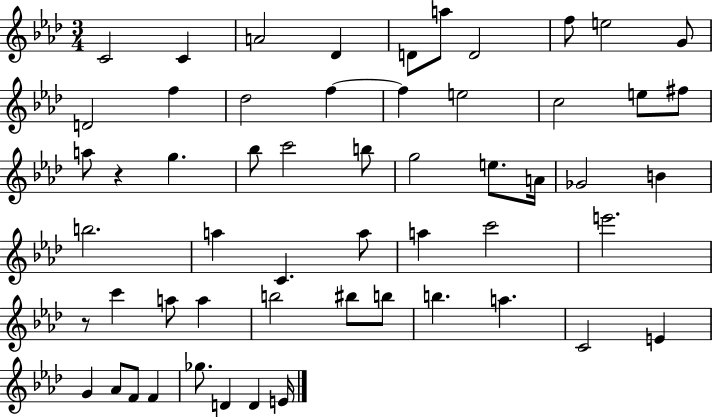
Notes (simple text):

C4/h C4/q A4/h Db4/q D4/e A5/e D4/h F5/e E5/h G4/e D4/h F5/q Db5/h F5/q F5/q E5/h C5/h E5/e F#5/e A5/e R/q G5/q. Bb5/e C6/h B5/e G5/h E5/e. A4/s Gb4/h B4/q B5/h. A5/q C4/q. A5/e A5/q C6/h E6/h. R/e C6/q A5/e A5/q B5/h B#5/e B5/e B5/q. A5/q. C4/h E4/q G4/q Ab4/e F4/e F4/q Gb5/e. D4/q D4/q E4/s